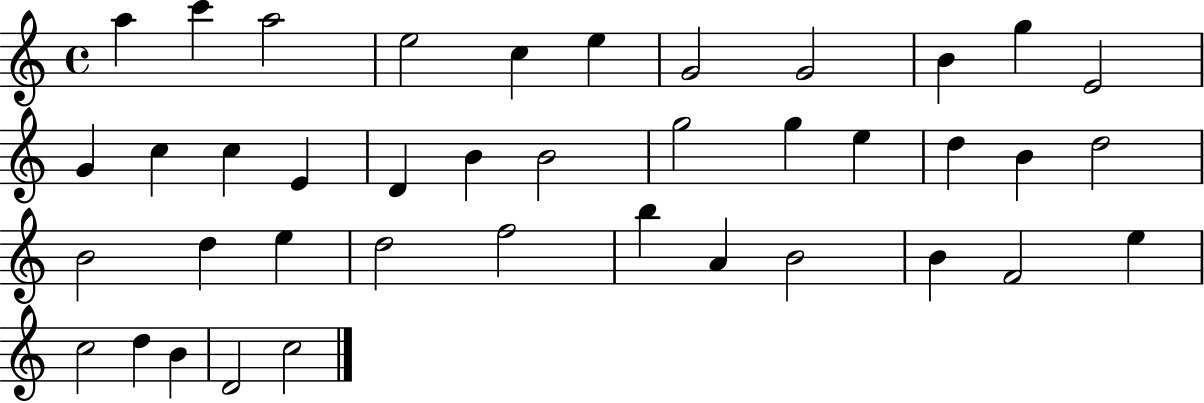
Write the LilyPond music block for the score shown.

{
  \clef treble
  \time 4/4
  \defaultTimeSignature
  \key c \major
  a''4 c'''4 a''2 | e''2 c''4 e''4 | g'2 g'2 | b'4 g''4 e'2 | \break g'4 c''4 c''4 e'4 | d'4 b'4 b'2 | g''2 g''4 e''4 | d''4 b'4 d''2 | \break b'2 d''4 e''4 | d''2 f''2 | b''4 a'4 b'2 | b'4 f'2 e''4 | \break c''2 d''4 b'4 | d'2 c''2 | \bar "|."
}